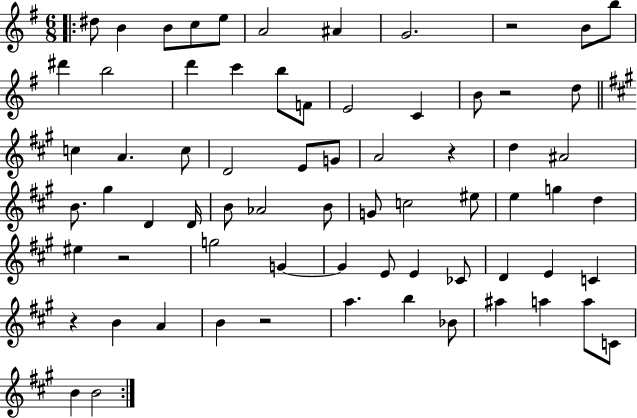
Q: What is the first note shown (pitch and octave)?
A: D#5